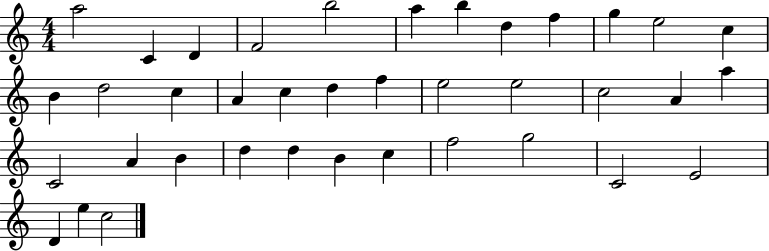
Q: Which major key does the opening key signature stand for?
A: C major